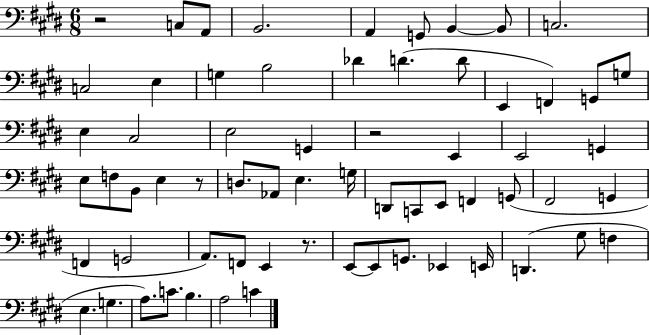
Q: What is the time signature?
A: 6/8